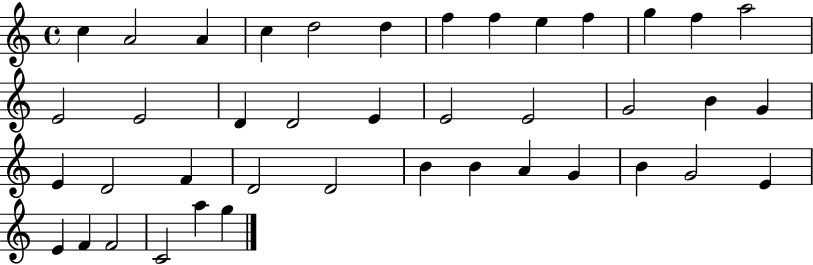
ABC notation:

X:1
T:
M:C
L:1/8
K:C
c2 A4 A2 | c2 d4 d2 | f2 f2 e2 f2 | g2 f2 a4 |
E4 E4 | D2 D4 E2 | E4 E4 | G4 B2 G2 |
E2 D4 F2 | D4 D4 | B2 B2 A2 G2 | B2 G4 E2 |
E2 F2 F4 | C4 a2 g2 |]